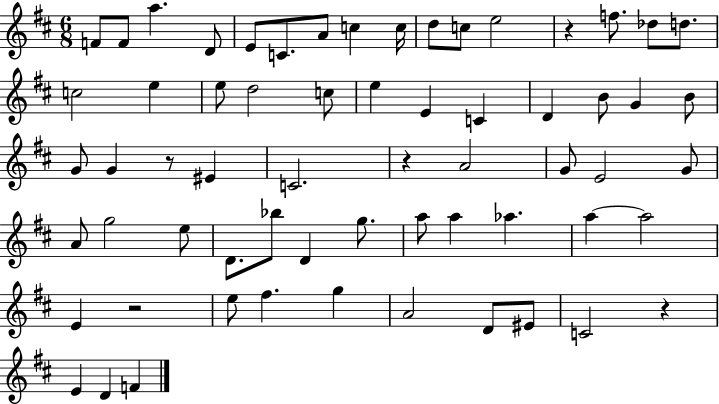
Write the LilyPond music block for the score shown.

{
  \clef treble
  \numericTimeSignature
  \time 6/8
  \key d \major
  f'8 f'8 a''4. d'8 | e'8 c'8. a'8 c''4 c''16 | d''8 c''8 e''2 | r4 f''8. des''8 d''8. | \break c''2 e''4 | e''8 d''2 c''8 | e''4 e'4 c'4 | d'4 b'8 g'4 b'8 | \break g'8 g'4 r8 eis'4 | c'2. | r4 a'2 | g'8 e'2 g'8 | \break a'8 g''2 e''8 | d'8. bes''8 d'4 g''8. | a''8 a''4 aes''4. | a''4~ a''2 | \break e'4 r2 | e''8 fis''4. g''4 | a'2 d'8 eis'8 | c'2 r4 | \break e'4 d'4 f'4 | \bar "|."
}